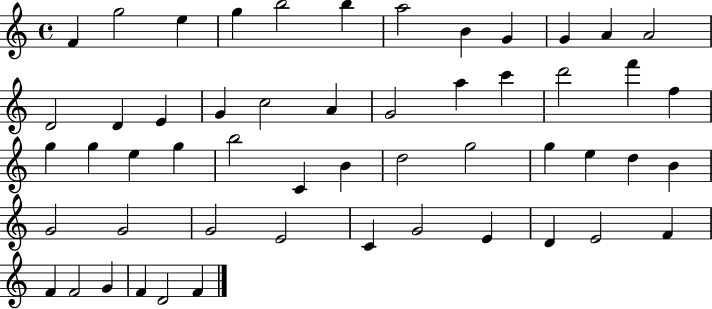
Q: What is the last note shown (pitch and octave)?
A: F4